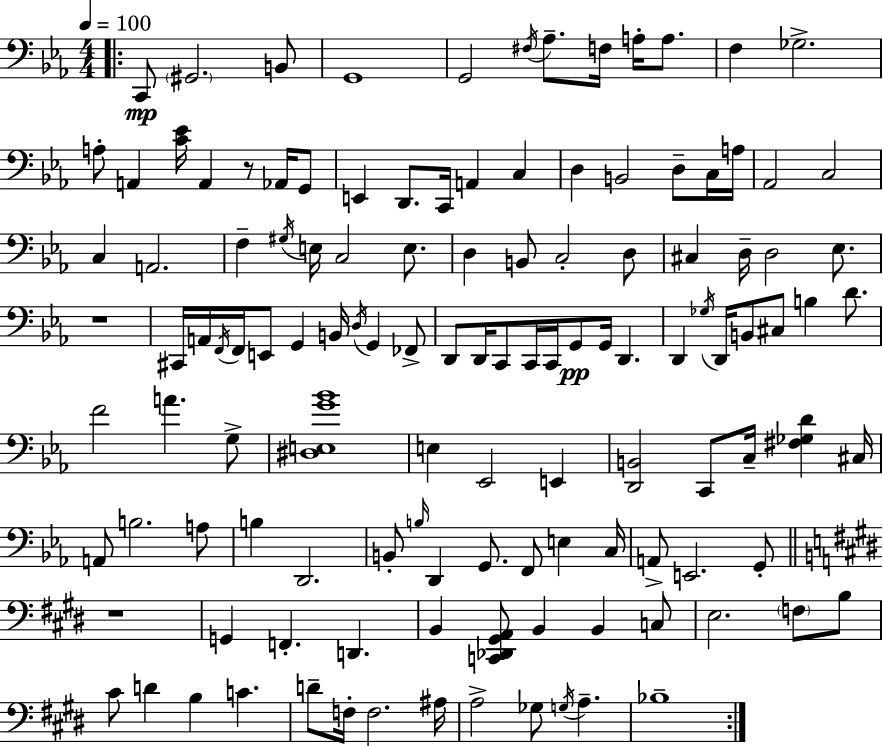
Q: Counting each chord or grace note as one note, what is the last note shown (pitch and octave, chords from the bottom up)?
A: Bb3